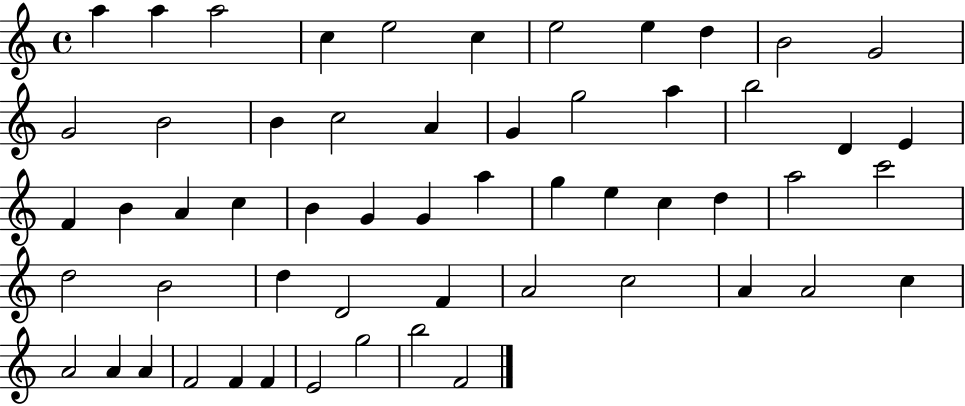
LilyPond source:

{
  \clef treble
  \time 4/4
  \defaultTimeSignature
  \key c \major
  a''4 a''4 a''2 | c''4 e''2 c''4 | e''2 e''4 d''4 | b'2 g'2 | \break g'2 b'2 | b'4 c''2 a'4 | g'4 g''2 a''4 | b''2 d'4 e'4 | \break f'4 b'4 a'4 c''4 | b'4 g'4 g'4 a''4 | g''4 e''4 c''4 d''4 | a''2 c'''2 | \break d''2 b'2 | d''4 d'2 f'4 | a'2 c''2 | a'4 a'2 c''4 | \break a'2 a'4 a'4 | f'2 f'4 f'4 | e'2 g''2 | b''2 f'2 | \break \bar "|."
}